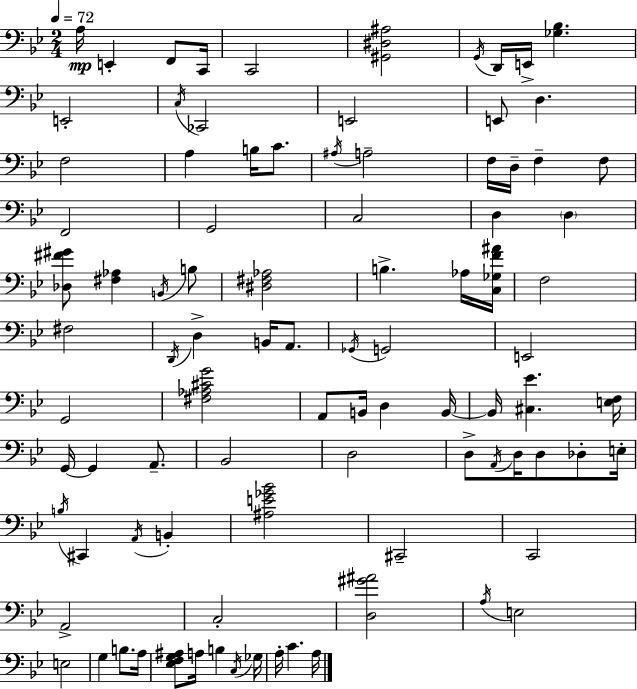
A3/s E2/q F2/e C2/s C2/h [G#2,D#3,A#3]/h {G2/s} D2/s E2/s [Gb3,Bb3]/q. E2/h {C3/s} Cb2/h E2/h E2/e D3/q. F3/h A3/q B3/s C4/e. {A#3/s} A3/h F3/s D3/s F3/q F3/e F2/h G2/h C3/h D3/q D3/q [Db3,F#4,G#4]/e [F#3,Ab3]/q {B2/s} B3/e [D#3,F#3,Ab3]/h B3/q. Ab3/s [C3,Gb3,F4,A#4]/s F3/h F#3/h {D2/s} D3/q B2/s A2/e. {Gb2/s} G2/h E2/h G2/h [F#3,Ab3,C#4,G4]/h A2/e B2/s D3/q B2/s B2/s [C#3,Eb4]/q. [E3,F3]/s G2/s G2/q A2/e. Bb2/h D3/h D3/e {A2/s} D3/s D3/e Db3/e E3/s {B3/s} C#2/q {A2/s} B2/q [A#3,E4,Gb4,Bb4]/h C#2/h C2/h A2/h C3/h [D3,G#4,A#4]/h {A3/s} E3/h E3/h G3/q B3/e. A3/s [Eb3,F3,G3,A#3]/e A3/s B3/q {C3/s} Gb3/s A3/s C4/q. A3/s